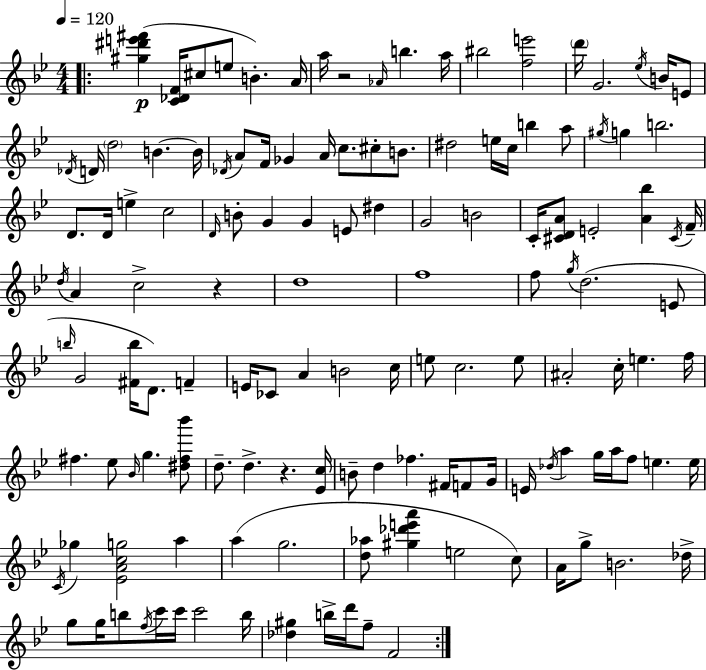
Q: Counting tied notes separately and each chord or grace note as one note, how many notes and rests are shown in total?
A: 134